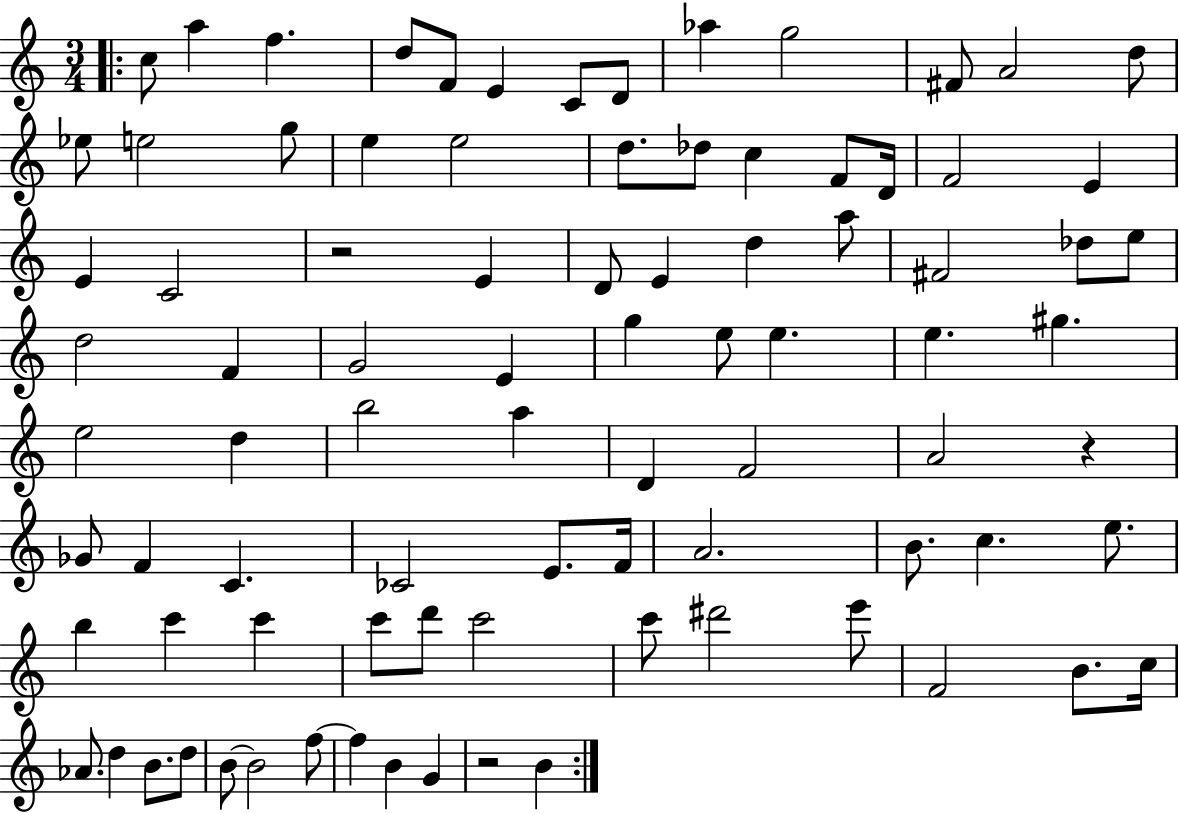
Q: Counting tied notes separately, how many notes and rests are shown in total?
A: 87